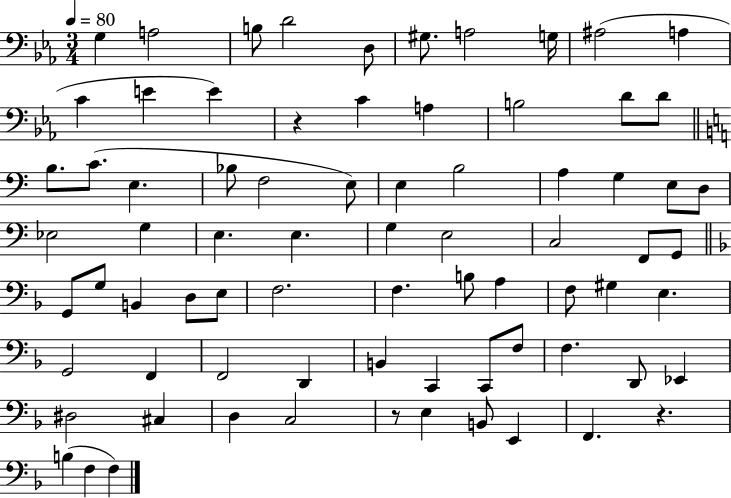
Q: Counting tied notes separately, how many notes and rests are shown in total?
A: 76